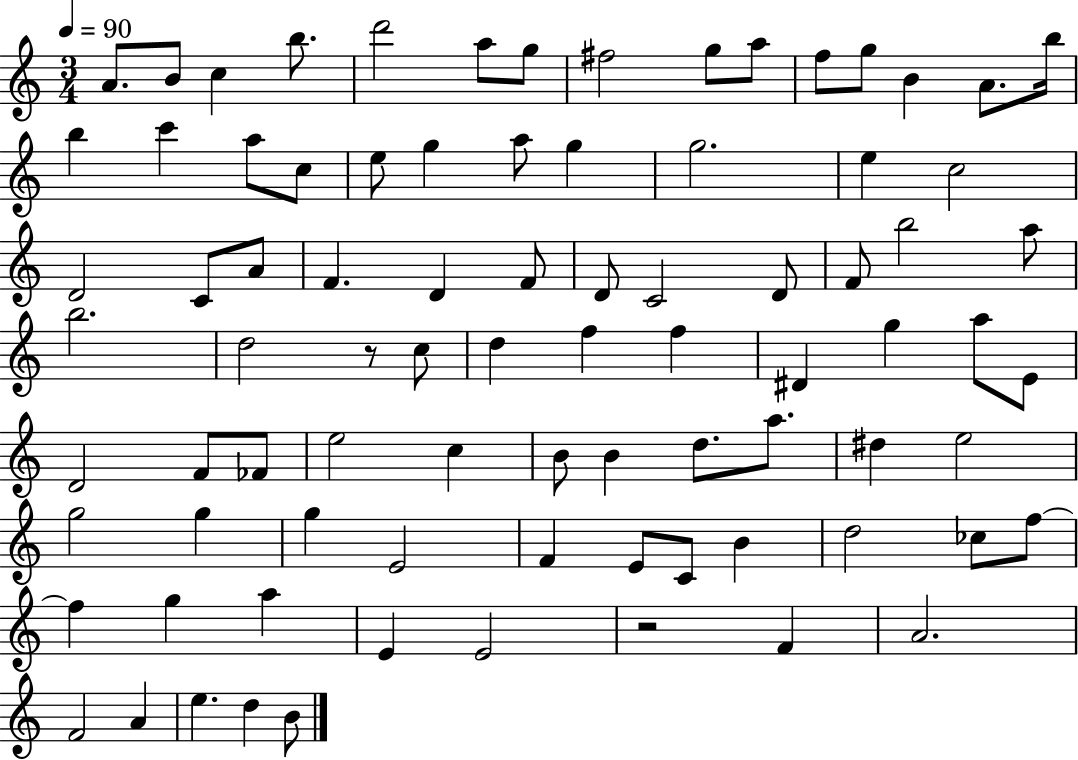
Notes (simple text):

A4/e. B4/e C5/q B5/e. D6/h A5/e G5/e F#5/h G5/e A5/e F5/e G5/e B4/q A4/e. B5/s B5/q C6/q A5/e C5/e E5/e G5/q A5/e G5/q G5/h. E5/q C5/h D4/h C4/e A4/e F4/q. D4/q F4/e D4/e C4/h D4/e F4/e B5/h A5/e B5/h. D5/h R/e C5/e D5/q F5/q F5/q D#4/q G5/q A5/e E4/e D4/h F4/e Fb4/e E5/h C5/q B4/e B4/q D5/e. A5/e. D#5/q E5/h G5/h G5/q G5/q E4/h F4/q E4/e C4/e B4/q D5/h Cb5/e F5/e F5/q G5/q A5/q E4/q E4/h R/h F4/q A4/h. F4/h A4/q E5/q. D5/q B4/e